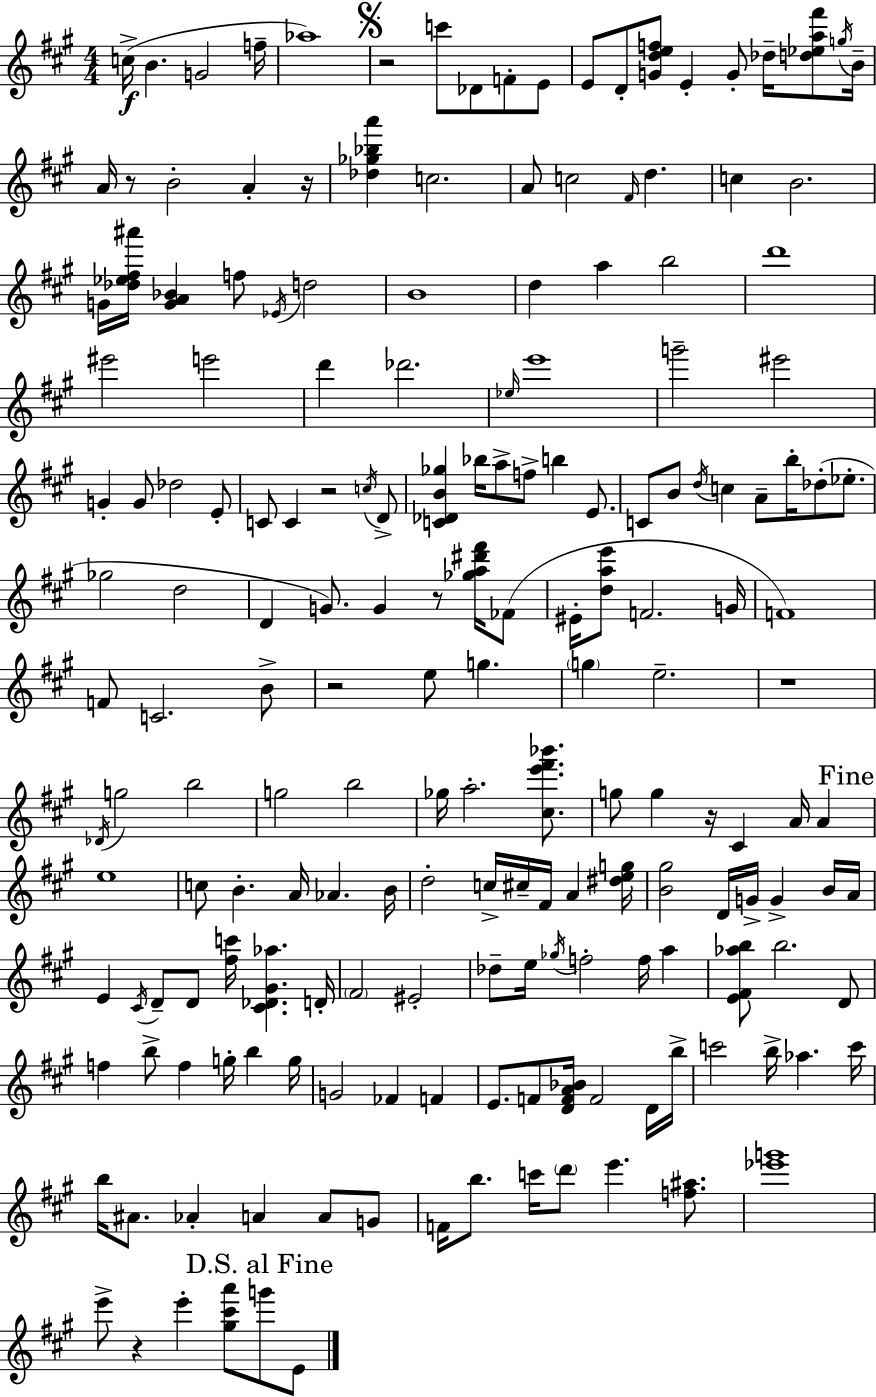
C5/s B4/q. G4/h F5/s Ab5/w R/h C6/e Db4/e F4/e E4/e E4/e D4/e [G4,D5,E5,F5]/e E4/q G4/e Db5/s [D5,Eb5,A5,F#6]/e {G5/s} B4/s A4/s R/e B4/h A4/q R/s [Db5,Gb5,Bb5,A6]/q C5/h. A4/e C5/h {F#4/s} D5/q. C5/q B4/h. G4/s [Db5,Eb5,F#5,A#6]/s [G4,A4,Bb4]/q F5/e {Eb4/s} D5/h B4/w D5/q A5/q B5/h D6/w E#6/h E6/h D6/q Db6/h. {Eb5/s} E6/w G6/h E#6/h G4/q G4/e Db5/h E4/e C4/e C4/q R/h {C5/s} D4/e [C4,Db4,B4,Gb5]/q Bb5/s A5/e F5/e B5/q E4/e. C4/e B4/e {D5/s} C5/q A4/e B5/s Db5/e Eb5/e. Gb5/h D5/h D4/q G4/e. G4/q R/e [Gb5,A5,D#6,F#6]/s Fb4/e E#4/s [D5,A5,E6]/e F4/h. G4/s F4/w F4/e C4/h. B4/e R/h E5/e G5/q. G5/q E5/h. R/w {Db4/s} G5/h B5/h G5/h B5/h Gb5/s A5/h. [C#5,E6,F#6,Bb6]/e. G5/e G5/q R/s C#4/q A4/s A4/q E5/w C5/e B4/q. A4/s Ab4/q. B4/s D5/h C5/s C#5/s F#4/s A4/q [D#5,E5,G5]/s [B4,G#5]/h D4/s G4/s G4/q B4/s A4/s E4/q {C#4/s} D4/e D4/e [F#5,C6]/s [C#4,Db4,G#4,Ab5]/q. D4/s F#4/h E#4/h Db5/e E5/s {Gb5/s} F5/h F5/s A5/q [E4,F#4,Ab5,B5]/e B5/h. D4/e F5/q B5/e F5/q G5/s B5/q G5/s G4/h Fb4/q F4/q E4/e. F4/e [D4,F4,A4,Bb4]/s F4/h D4/s B5/s C6/h B5/s Ab5/q. C6/s B5/s A#4/e. Ab4/q A4/q A4/e G4/e F4/s B5/e. C6/s D6/e E6/q. [F5,A#5]/e. [Eb6,G6]/w E6/e R/q E6/q [G#5,C#6,A6]/e G6/e E4/e